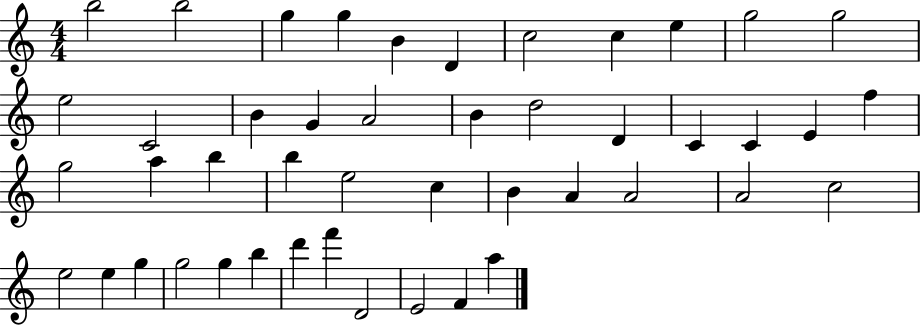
B5/h B5/h G5/q G5/q B4/q D4/q C5/h C5/q E5/q G5/h G5/h E5/h C4/h B4/q G4/q A4/h B4/q D5/h D4/q C4/q C4/q E4/q F5/q G5/h A5/q B5/q B5/q E5/h C5/q B4/q A4/q A4/h A4/h C5/h E5/h E5/q G5/q G5/h G5/q B5/q D6/q F6/q D4/h E4/h F4/q A5/q